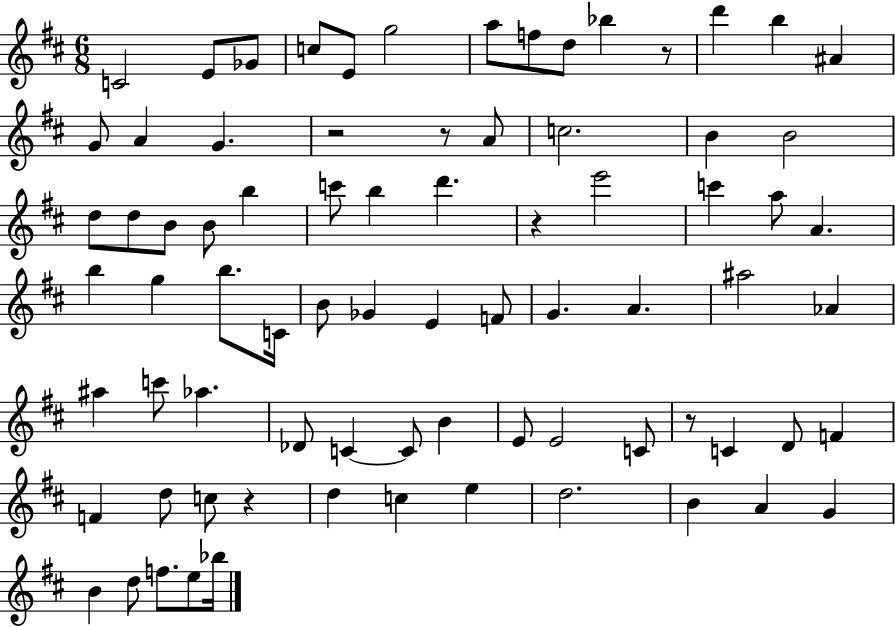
{
  \clef treble
  \numericTimeSignature
  \time 6/8
  \key d \major
  c'2 e'8 ges'8 | c''8 e'8 g''2 | a''8 f''8 d''8 bes''4 r8 | d'''4 b''4 ais'4 | \break g'8 a'4 g'4. | r2 r8 a'8 | c''2. | b'4 b'2 | \break d''8 d''8 b'8 b'8 b''4 | c'''8 b''4 d'''4. | r4 e'''2 | c'''4 a''8 a'4. | \break b''4 g''4 b''8. c'16 | b'8 ges'4 e'4 f'8 | g'4. a'4. | ais''2 aes'4 | \break ais''4 c'''8 aes''4. | des'8 c'4~ c'8 b'4 | e'8 e'2 c'8 | r8 c'4 d'8 f'4 | \break f'4 d''8 c''8 r4 | d''4 c''4 e''4 | d''2. | b'4 a'4 g'4 | \break b'4 d''8 f''8. e''8 bes''16 | \bar "|."
}